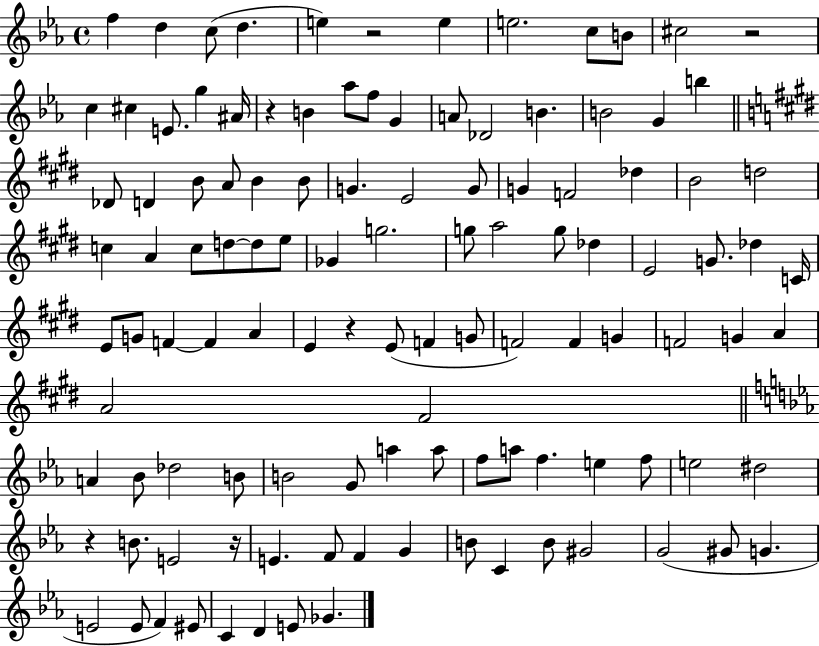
F5/q D5/q C5/e D5/q. E5/q R/h E5/q E5/h. C5/e B4/e C#5/h R/h C5/q C#5/q E4/e. G5/q A#4/s R/q B4/q Ab5/e F5/e G4/q A4/e Db4/h B4/q. B4/h G4/q B5/q Db4/e D4/q B4/e A4/e B4/q B4/e G4/q. E4/h G4/e G4/q F4/h Db5/q B4/h D5/h C5/q A4/q C5/e D5/e D5/e E5/e Gb4/q G5/h. G5/e A5/h G5/e Db5/q E4/h G4/e. Db5/q C4/s E4/e G4/e F4/q F4/q A4/q E4/q R/q E4/e F4/q G4/e F4/h F4/q G4/q F4/h G4/q A4/q A4/h F#4/h A4/q Bb4/e Db5/h B4/e B4/h G4/e A5/q A5/e F5/e A5/e F5/q. E5/q F5/e E5/h D#5/h R/q B4/e. E4/h R/s E4/q. F4/e F4/q G4/q B4/e C4/q B4/e G#4/h G4/h G#4/e G4/q. E4/h E4/e F4/q E#4/e C4/q D4/q E4/e Gb4/q.